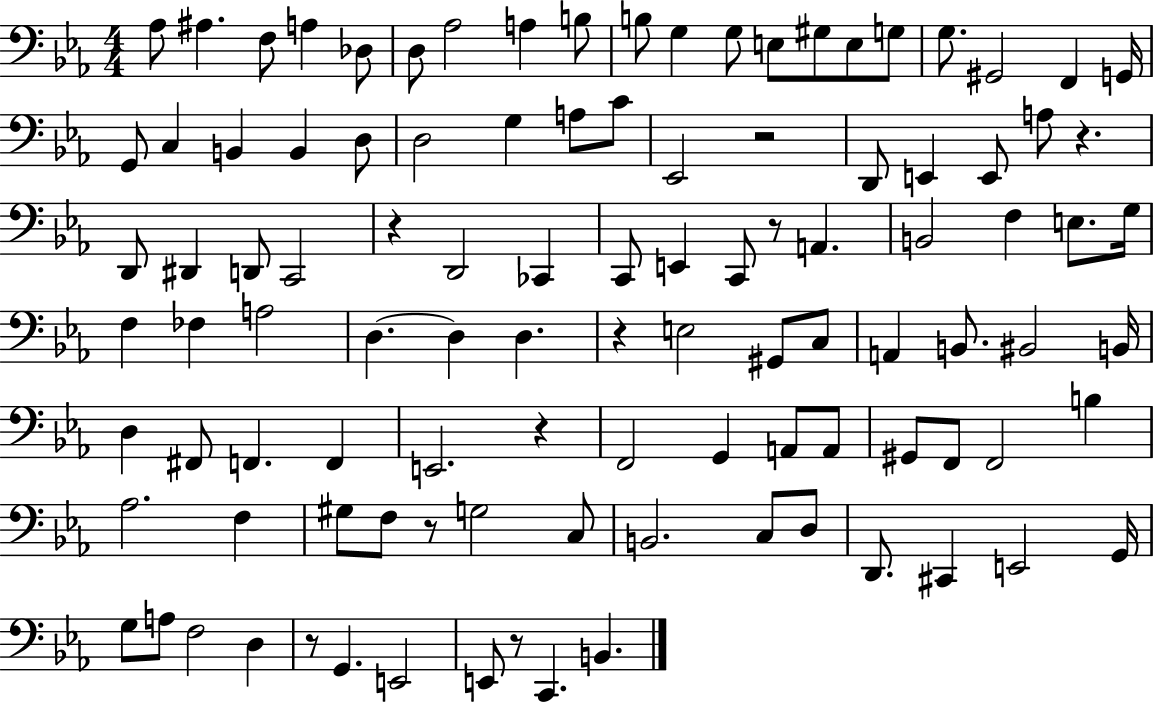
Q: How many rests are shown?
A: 9